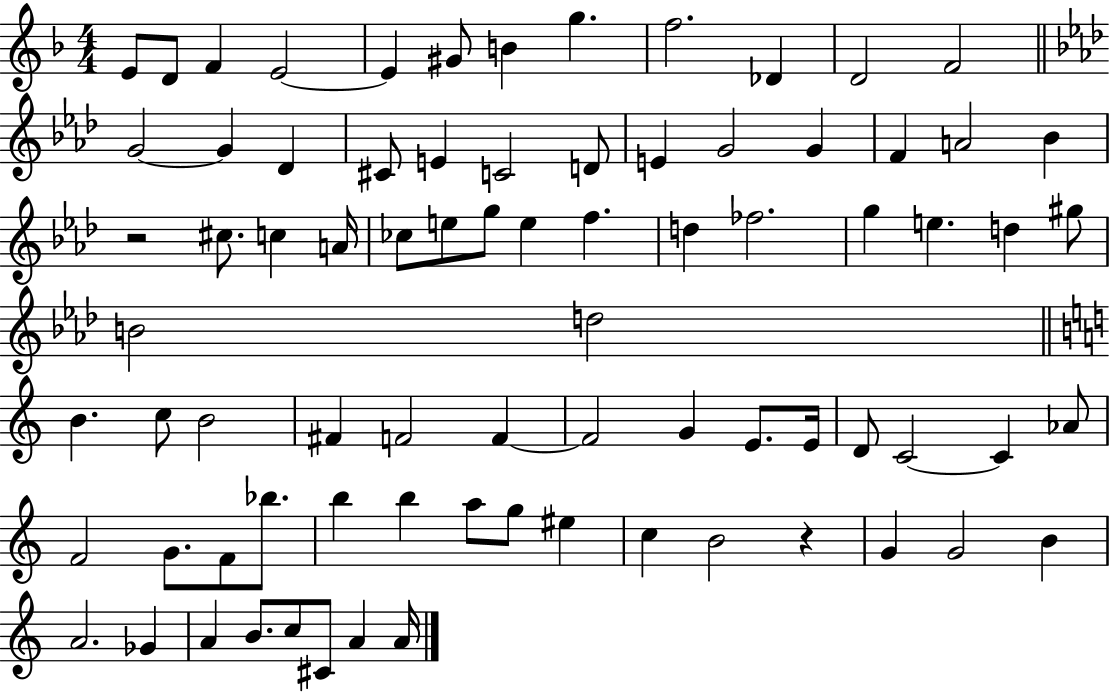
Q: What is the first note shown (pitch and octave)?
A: E4